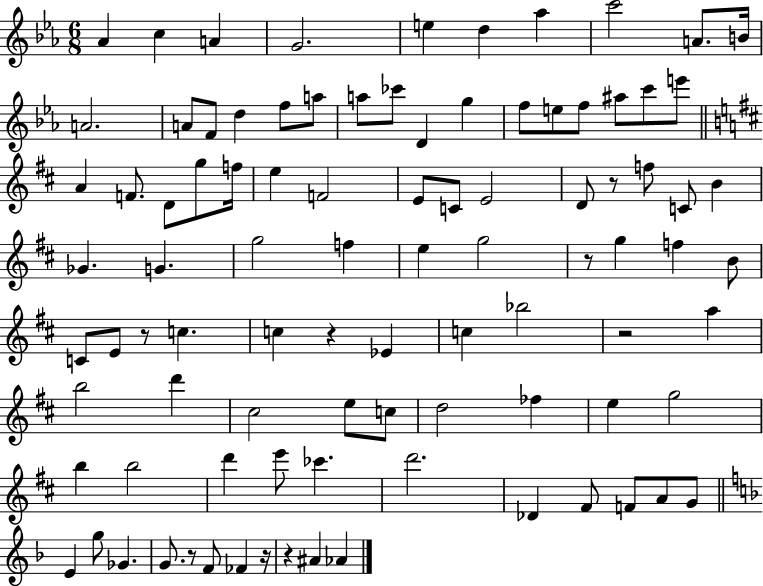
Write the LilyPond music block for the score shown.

{
  \clef treble
  \numericTimeSignature
  \time 6/8
  \key ees \major
  aes'4 c''4 a'4 | g'2. | e''4 d''4 aes''4 | c'''2 a'8. b'16 | \break a'2. | a'8 f'8 d''4 f''8 a''8 | a''8 ces'''8 d'4 g''4 | f''8 e''8 f''8 ais''8 c'''8 e'''8 | \break \bar "||" \break \key d \major a'4 f'8. d'8 g''8 f''16 | e''4 f'2 | e'8 c'8 e'2 | d'8 r8 f''8 c'8 b'4 | \break ges'4. g'4. | g''2 f''4 | e''4 g''2 | r8 g''4 f''4 b'8 | \break c'8 e'8 r8 c''4. | c''4 r4 ees'4 | c''4 bes''2 | r2 a''4 | \break b''2 d'''4 | cis''2 e''8 c''8 | d''2 fes''4 | e''4 g''2 | \break b''4 b''2 | d'''4 e'''8 ces'''4. | d'''2. | des'4 fis'8 f'8 a'8 g'8 | \break \bar "||" \break \key f \major e'4 g''8 ges'4. | g'8. r8 f'8 fes'4 r16 | r4 ais'4 aes'4 | \bar "|."
}